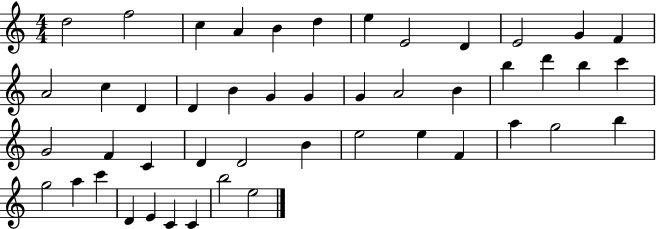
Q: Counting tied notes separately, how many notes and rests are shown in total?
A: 47